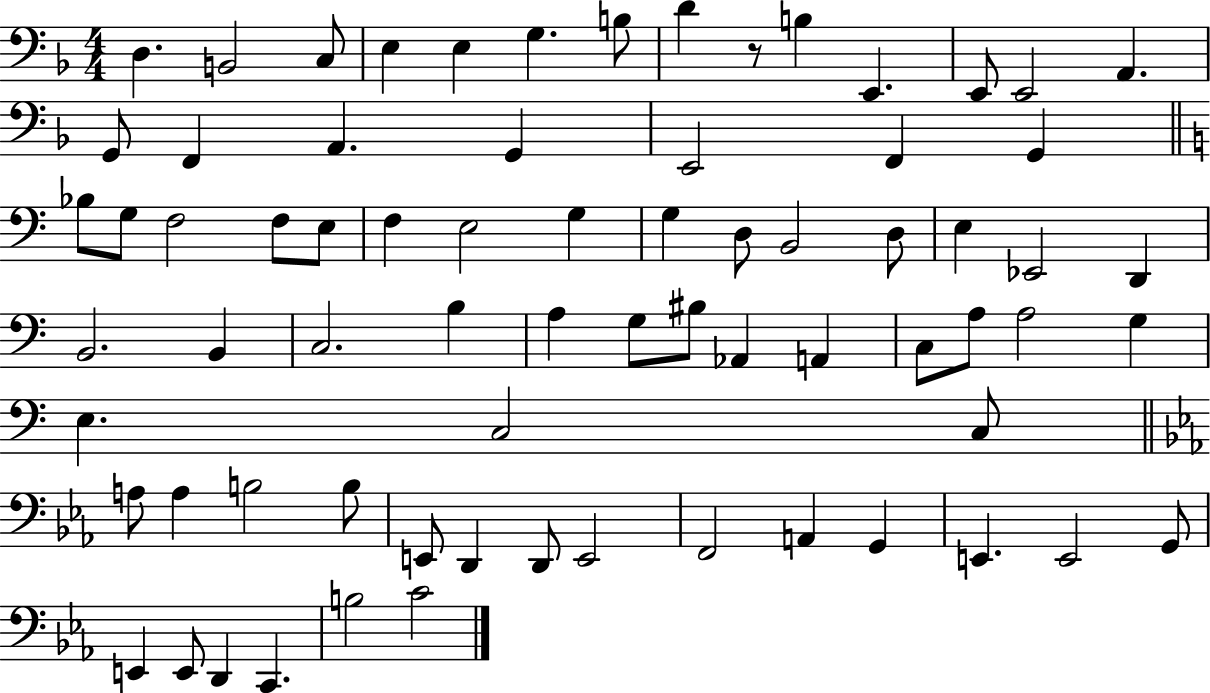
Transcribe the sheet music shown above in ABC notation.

X:1
T:
M:4/4
L:1/8
K:F clef=bass
D,3 =B,,4 C, | E,2 E,2 G,3 =B, | D2 z =B,2 E,,3 | E,, E,,4 A,,3 |
G,, F,,2 A,,3 G,,2 | E,,4 F,,2 G,,2 ||
K:C clef=bass
_B, G, F,4 F, E, | F,2 E,4 G,2 | G,2 D, B,,4 D, | E,2 _E,,4 D,,2 |
B,,6 B,,2 | C,6 B,2 | A,2 G, ^B, _A,,2 =A,,2 | C, A, A,4 G,2 |
E,3 C,4 C, ||
K:Eb clef=bass
=A, =A,2 =B,4 =B, | =E,, D,,2 D,, =E,,4 | F,,4 =A,,2 G,,2 | =E,,3 =E,,4 G,, |
=E,,2 =E,, D,,2 C,,3 | =B,4 C4 |]